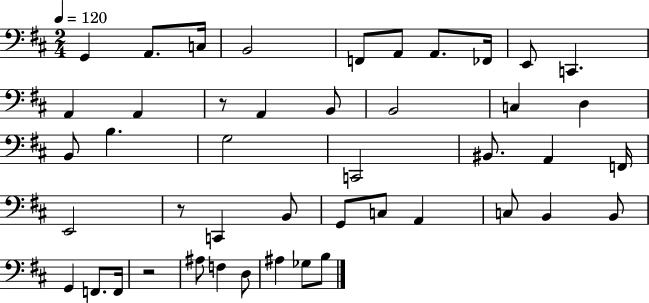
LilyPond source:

{
  \clef bass
  \numericTimeSignature
  \time 2/4
  \key d \major
  \tempo 4 = 120
  g,4 a,8. c16 | b,2 | f,8 a,8 a,8. fes,16 | e,8 c,4. | \break a,4 a,4 | r8 a,4 b,8 | b,2 | c4 d4 | \break b,8 b4. | g2 | c,2 | bis,8. a,4 f,16 | \break e,2 | r8 c,4 b,8 | g,8 c8 a,4 | c8 b,4 b,8 | \break g,4 f,8. f,16 | r2 | ais8 f4 d8 | ais4 ges8 b8 | \break \bar "|."
}